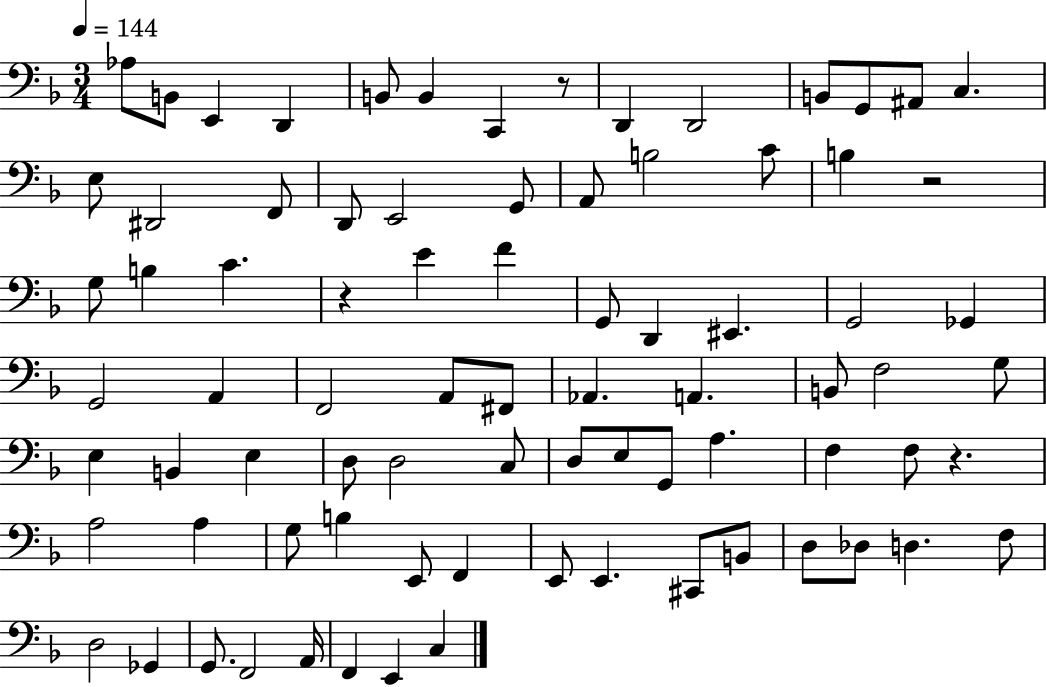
Ab3/e B2/e E2/q D2/q B2/e B2/q C2/q R/e D2/q D2/h B2/e G2/e A#2/e C3/q. E3/e D#2/h F2/e D2/e E2/h G2/e A2/e B3/h C4/e B3/q R/h G3/e B3/q C4/q. R/q E4/q F4/q G2/e D2/q E#2/q. G2/h Gb2/q G2/h A2/q F2/h A2/e F#2/e Ab2/q. A2/q. B2/e F3/h G3/e E3/q B2/q E3/q D3/e D3/h C3/e D3/e E3/e G2/e A3/q. F3/q F3/e R/q. A3/h A3/q G3/e B3/q E2/e F2/q E2/e E2/q. C#2/e B2/e D3/e Db3/e D3/q. F3/e D3/h Gb2/q G2/e. F2/h A2/s F2/q E2/q C3/q